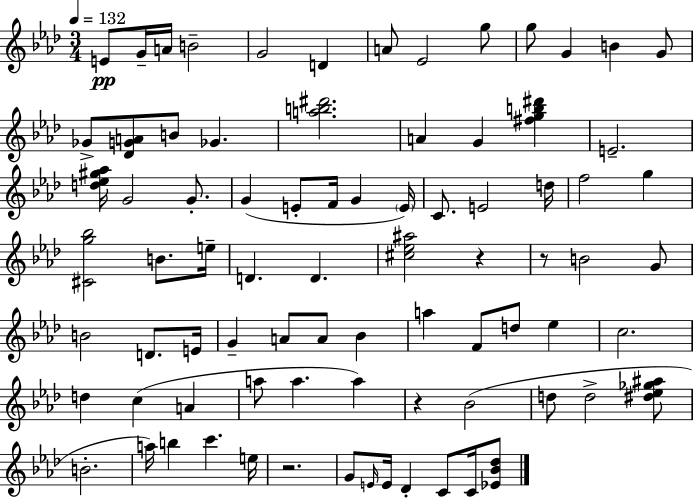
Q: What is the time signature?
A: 3/4